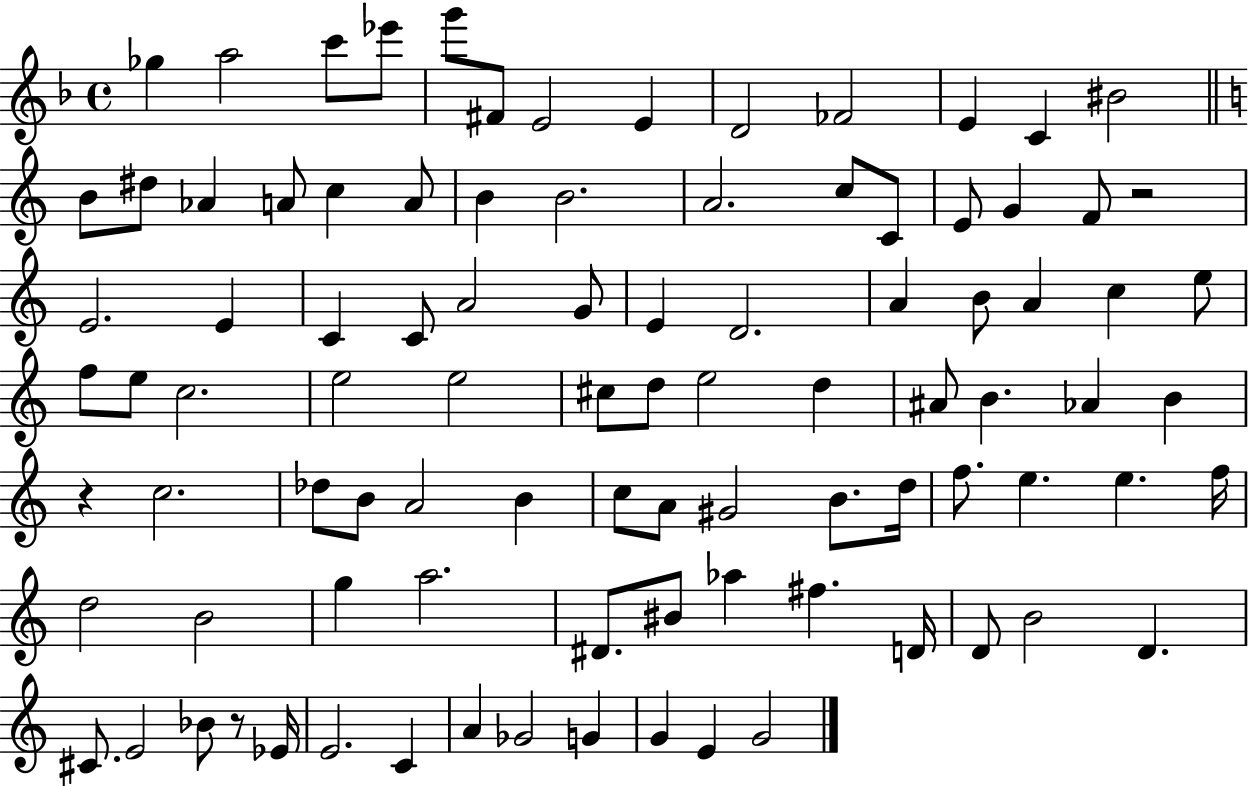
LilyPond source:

{
  \clef treble
  \time 4/4
  \defaultTimeSignature
  \key f \major
  ges''4 a''2 c'''8 ees'''8 | g'''8 fis'8 e'2 e'4 | d'2 fes'2 | e'4 c'4 bis'2 | \break \bar "||" \break \key c \major b'8 dis''8 aes'4 a'8 c''4 a'8 | b'4 b'2. | a'2. c''8 c'8 | e'8 g'4 f'8 r2 | \break e'2. e'4 | c'4 c'8 a'2 g'8 | e'4 d'2. | a'4 b'8 a'4 c''4 e''8 | \break f''8 e''8 c''2. | e''2 e''2 | cis''8 d''8 e''2 d''4 | ais'8 b'4. aes'4 b'4 | \break r4 c''2. | des''8 b'8 a'2 b'4 | c''8 a'8 gis'2 b'8. d''16 | f''8. e''4. e''4. f''16 | \break d''2 b'2 | g''4 a''2. | dis'8. bis'8 aes''4 fis''4. d'16 | d'8 b'2 d'4. | \break cis'8. e'2 bes'8 r8 ees'16 | e'2. c'4 | a'4 ges'2 g'4 | g'4 e'4 g'2 | \break \bar "|."
}